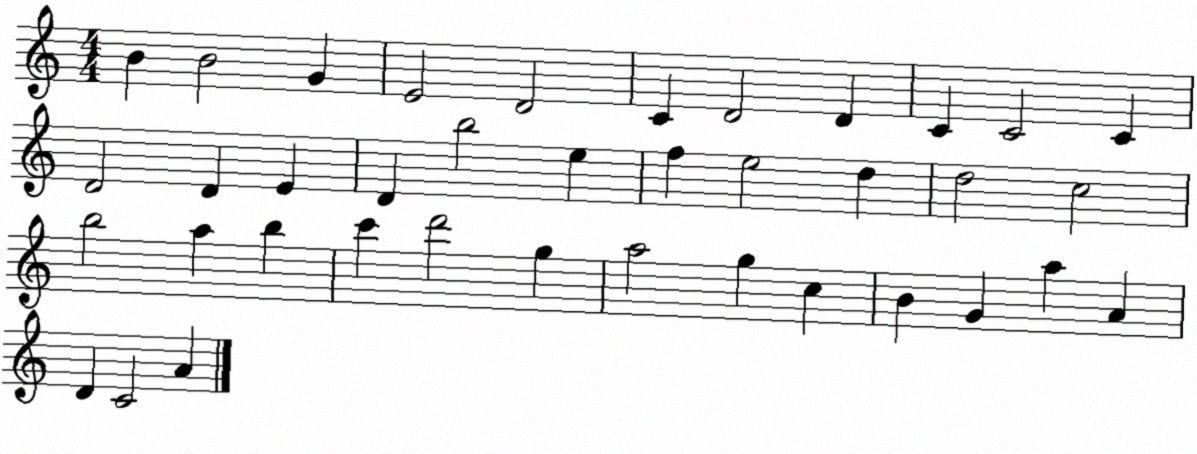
X:1
T:
M:4/4
L:1/8
K:C
B2 B4 G2 | E4 D4 | C2 D4 D2 | C2 C4 C2 |
D4 D2 E2 | D2 b4 e2 | f2 e4 d2 | d4 c4 |
b4 a2 b2 | c'2 d'4 g2 | a4 g2 c2 | B2 G2 a2 A2 |
D2 C4 A2 |]